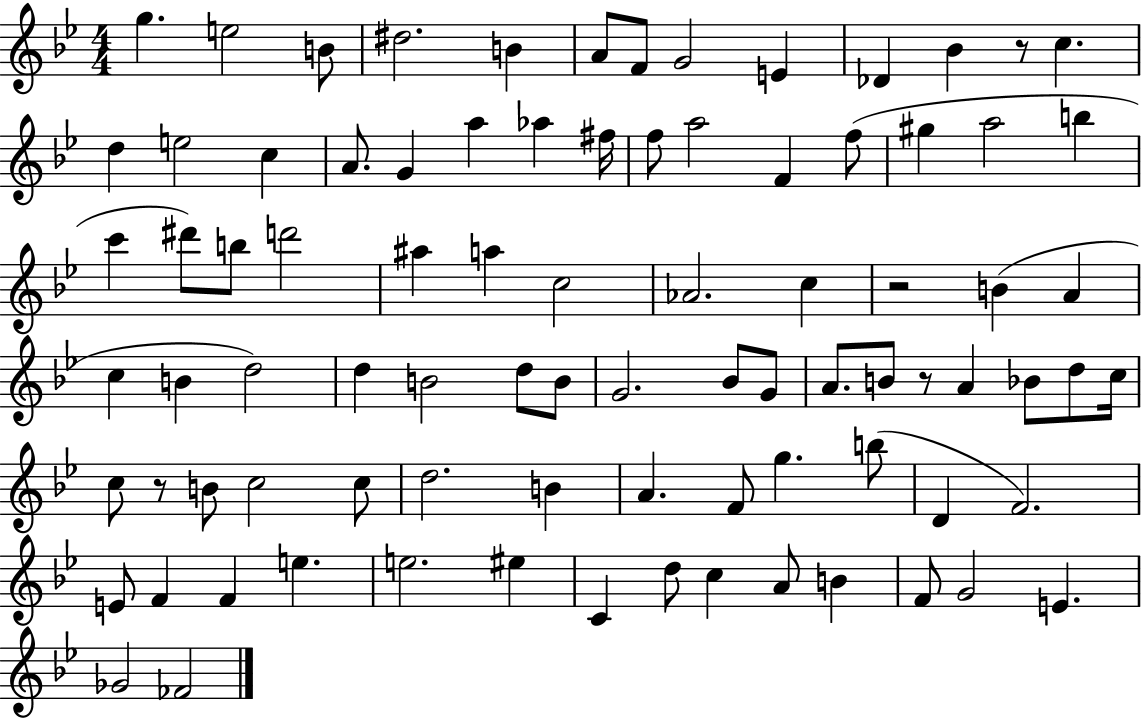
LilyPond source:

{
  \clef treble
  \numericTimeSignature
  \time 4/4
  \key bes \major
  g''4. e''2 b'8 | dis''2. b'4 | a'8 f'8 g'2 e'4 | des'4 bes'4 r8 c''4. | \break d''4 e''2 c''4 | a'8. g'4 a''4 aes''4 fis''16 | f''8 a''2 f'4 f''8( | gis''4 a''2 b''4 | \break c'''4 dis'''8) b''8 d'''2 | ais''4 a''4 c''2 | aes'2. c''4 | r2 b'4( a'4 | \break c''4 b'4 d''2) | d''4 b'2 d''8 b'8 | g'2. bes'8 g'8 | a'8. b'8 r8 a'4 bes'8 d''8 c''16 | \break c''8 r8 b'8 c''2 c''8 | d''2. b'4 | a'4. f'8 g''4. b''8( | d'4 f'2.) | \break e'8 f'4 f'4 e''4. | e''2. eis''4 | c'4 d''8 c''4 a'8 b'4 | f'8 g'2 e'4. | \break ges'2 fes'2 | \bar "|."
}